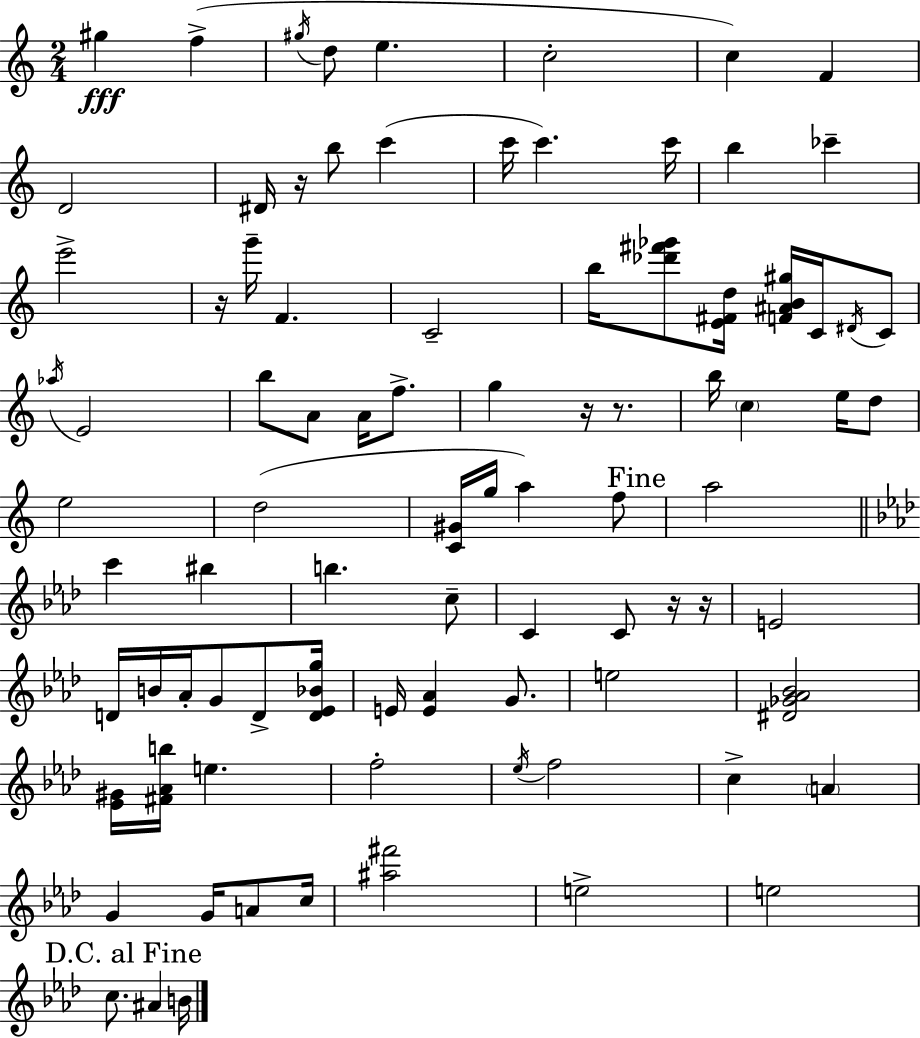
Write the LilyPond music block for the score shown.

{
  \clef treble
  \numericTimeSignature
  \time 2/4
  \key a \minor
  gis''4\fff f''4->( | \acciaccatura { gis''16 } d''8 e''4. | c''2-. | c''4) f'4 | \break d'2 | dis'16 r16 b''8 c'''4( | c'''16 c'''4.) c'''16 | b''4 ces'''4-- | \break e'''2-> | r16 g'''16-- f'4. | c'2-- | b''16 <des''' fis''' ges'''>8 <e' fis' d''>16 <f' ais' b' gis''>16 c'16 \acciaccatura { dis'16 } c'8 | \break \acciaccatura { aes''16 } e'2 | b''8 a'8 a'16 f''8.-> | g''4 r16 r8. | b''16 \parenthesize c''4 e''16 d''8 | \break e''2 | d''2( | <c' gis'>16 g''16 a''4) f''8 | \once \override Score.RehearsalMark.break-visibility = #begin-of-line-invisible \once \override Score.RehearsalMark.self-alignment-X = #RIGHT \mark "Fine" a''2 | \break \bar "||" \break \key aes \major c'''4 bis''4 | b''4. c''8-- | c'4 c'8 r16 r16 | e'2 | \break d'16 b'16 aes'16-. g'8 d'8-> <d' ees' bes' g''>16 | e'16 <e' aes'>4 g'8. | e''2 | <dis' ges' aes' bes'>2 | \break <ees' gis'>16 <fis' aes' b''>16 e''4. | f''2-. | \acciaccatura { ees''16 } f''2 | c''4-> \parenthesize a'4 | \break g'4 g'16 a'8 c''16 | <ais'' fis'''>2 | e''2-> | e''2 | \break c''8. ais'4 b'16 | \once \override Score.RehearsalMark.break-visibility = #begin-of-line-invisible \once \override Score.RehearsalMark.self-alignment-X = #RIGHT \mark "D.C. al Fine" \bar "|."
}